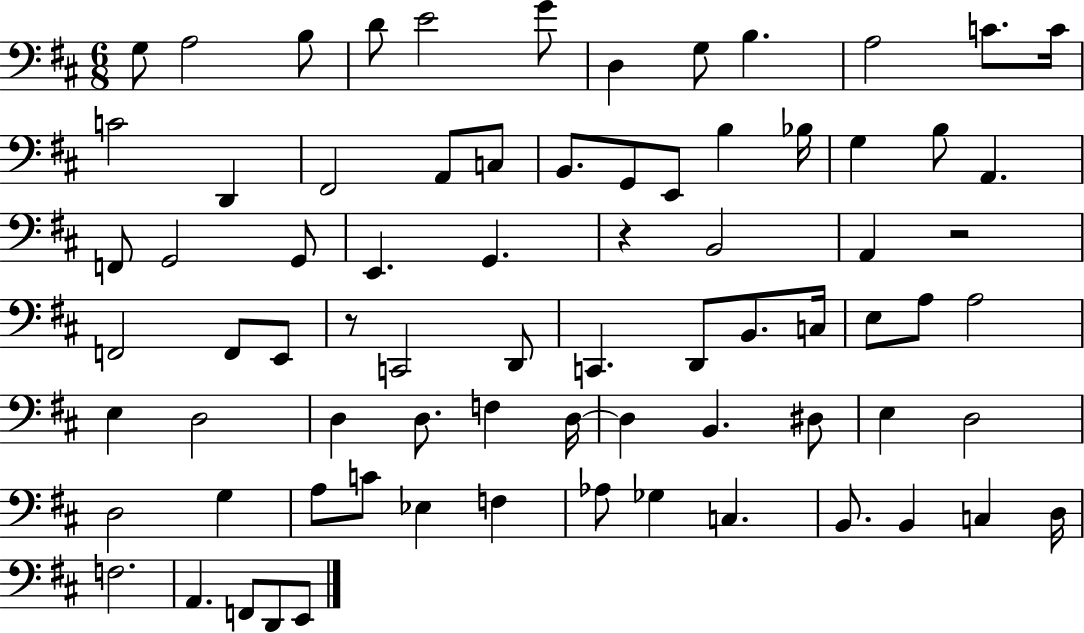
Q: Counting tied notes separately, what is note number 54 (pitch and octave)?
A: E3